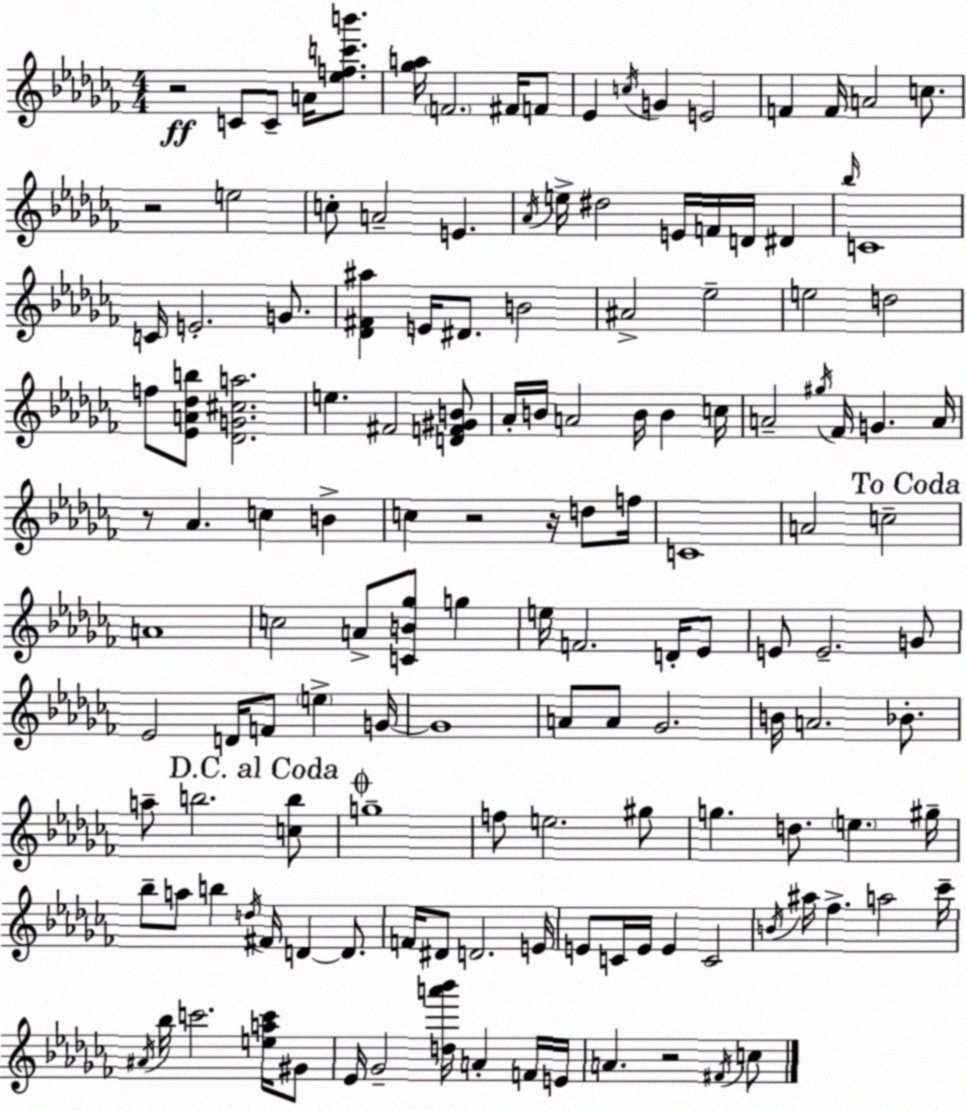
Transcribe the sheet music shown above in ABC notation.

X:1
T:
M:4/4
L:1/8
K:Abm
!ff!z4 =C !tenuto!=C =A/2 [e=f=c'=b']3/2 | [g=a]/2 =F6 ^F/2 =F | E2 {/=c/2} =G2 =E4 | =F2 =F/2 =A4 =c3/2 |
z4 =e4 | .=c !tenuto!=A4 =E3 | {/A/2} !accent!=e/2 ^d4 =E/2 =F/2 =D/2 ^D2 | {b/2} =C8 |
=C/2 .=E6 =G3/2 | [D^F^a]2 =E/2 ^D3/2 =B4 | !accent!^A4 !tenuto!e4 | =e4 =d4 |
=f [E=Ad=b] [D=G^c=a]6 | =e3 ^F4 [=D=F^G=B] | .A/2 =B/2 =A4 =B/2 =B2 =c/2 | !tenuto!=A4 {/^g/2} F/2 =G3 =A/2 |
z A3 =c2 !accent!=B2 | =c2 z4 z/2 =d =f/2 | =C8 | =A4 !tenuto!=c4 "^To Coda"|
=A8 | =c4 !accent!=A [=C=Bg] =g2 | =e/2 =F6 .=D/2 _E | =E !tenuto!=E6 =G |
E4 =D/2 =F !accent!=e2 =G/2- | =G8 | =A =A G6 | =B/2 =A6 ._B3/2 |
!tenuto!=a =b6 [=c=b] "^D.C. al Coda"| !coda!!tenuto!=g8 | =f =e6 ^g | =g3 =d3/2 =e3 !tenuto!^g/2 |
!tenuto!b =a =b2 {/=d/2} ^F/2 =D2- =D3/2 | =F/2 ^D =D6 =E/2 | =E =C/2 =E/2 =E2 =C4 | {/=B/2} ^a/2 !accent!f3 =a4 !tenuto!c'/2 |
{/^A/2} b/2 =c'6 [=e=a=c']/2 ^G | E/2 !tenuto!G4 [=d=a'b']/2 .=A2 =F/2 =E/2 | =A3 z4 {/^F/2} =c |]